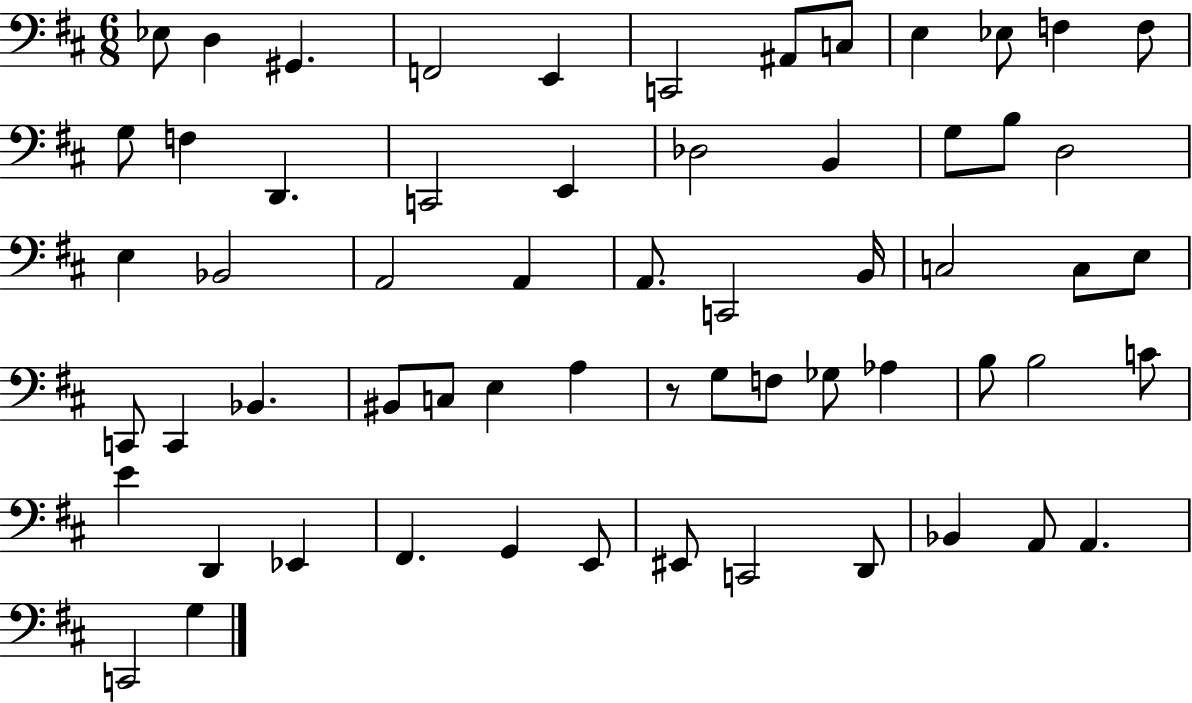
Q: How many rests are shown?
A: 1